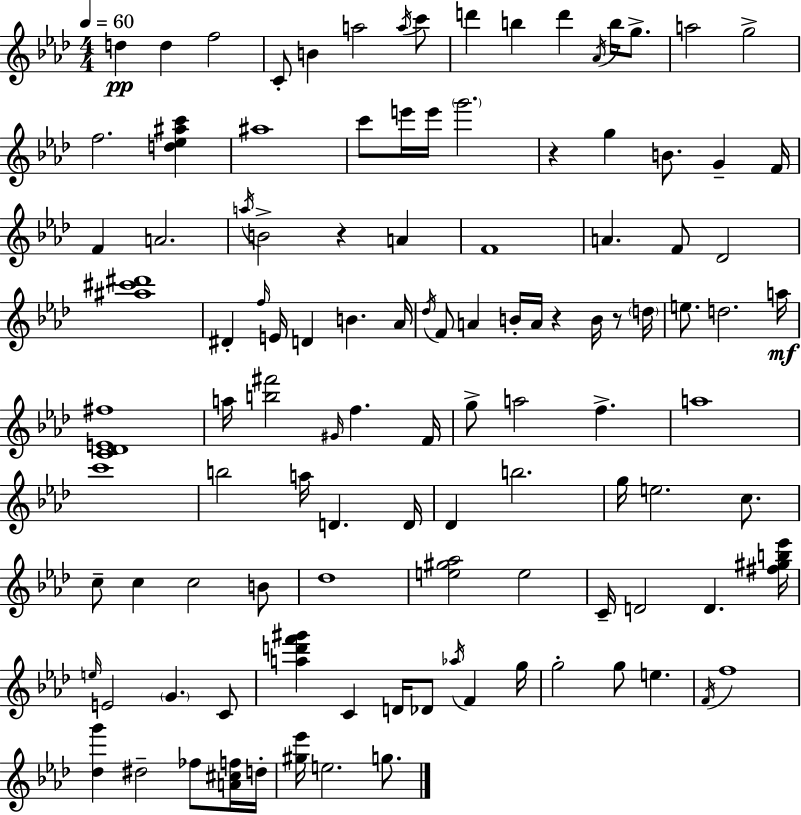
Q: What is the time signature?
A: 4/4